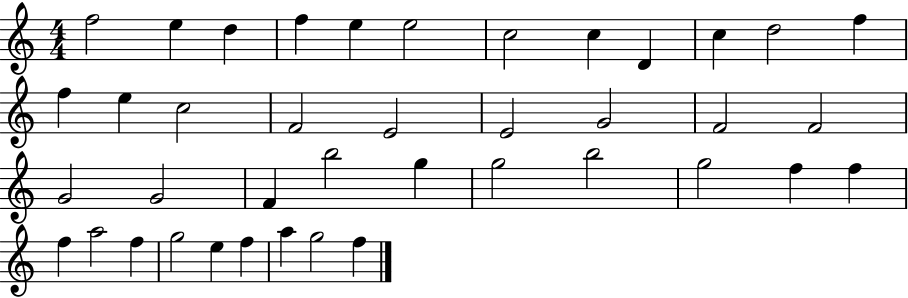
F5/h E5/q D5/q F5/q E5/q E5/h C5/h C5/q D4/q C5/q D5/h F5/q F5/q E5/q C5/h F4/h E4/h E4/h G4/h F4/h F4/h G4/h G4/h F4/q B5/h G5/q G5/h B5/h G5/h F5/q F5/q F5/q A5/h F5/q G5/h E5/q F5/q A5/q G5/h F5/q